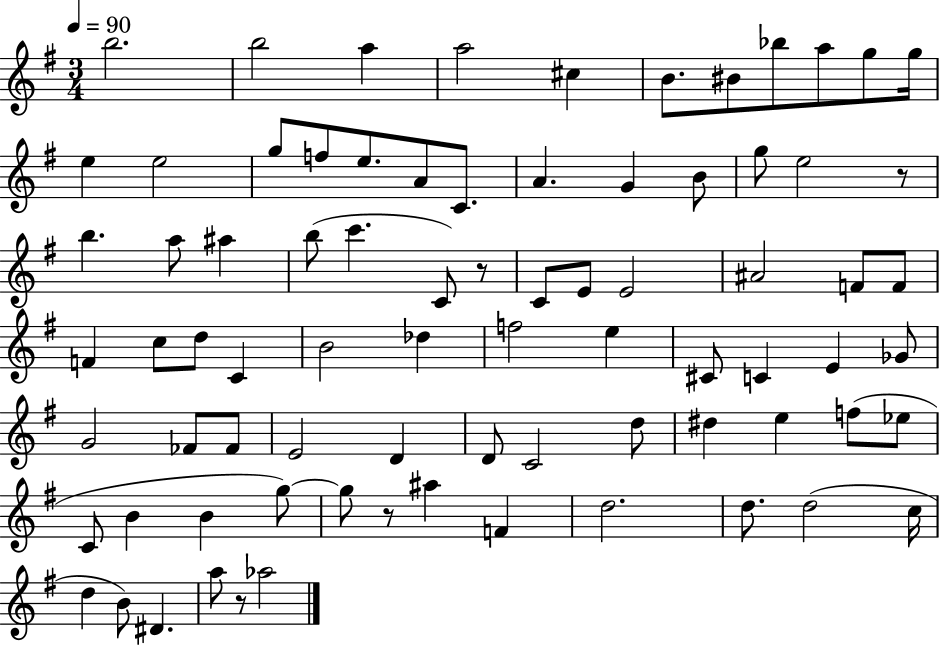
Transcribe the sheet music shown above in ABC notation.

X:1
T:
M:3/4
L:1/8
Q:1/4=90
K:G
b6 | b4 a2 | a4 ^c2 | B3/2 ^B _b a g g/2 |
e2 e4 | g =f e3/2 A C3/2 | A3 G2 B | g e4 z |
b3 a ^a2 | (b c'3 C) z | C E E4 | ^A4 =F =F |
=F2 c d C2 | B4 _d2 | =f4 e2 | ^C =C2 E2 _G |
G4 _F _F | E4 D2 | D C4 d | ^d2 e2 (=f _e |
C B2 B2 g-) | g z ^a2 =F2 | d6 | d3/2 (d4 c/2 |
d2 B) ^D3 | a z _a4 |]